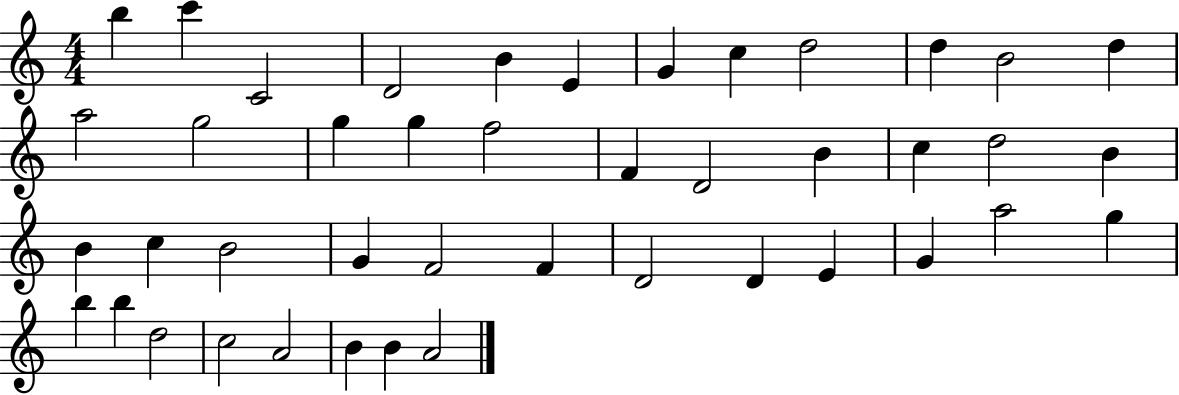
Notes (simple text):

B5/q C6/q C4/h D4/h B4/q E4/q G4/q C5/q D5/h D5/q B4/h D5/q A5/h G5/h G5/q G5/q F5/h F4/q D4/h B4/q C5/q D5/h B4/q B4/q C5/q B4/h G4/q F4/h F4/q D4/h D4/q E4/q G4/q A5/h G5/q B5/q B5/q D5/h C5/h A4/h B4/q B4/q A4/h